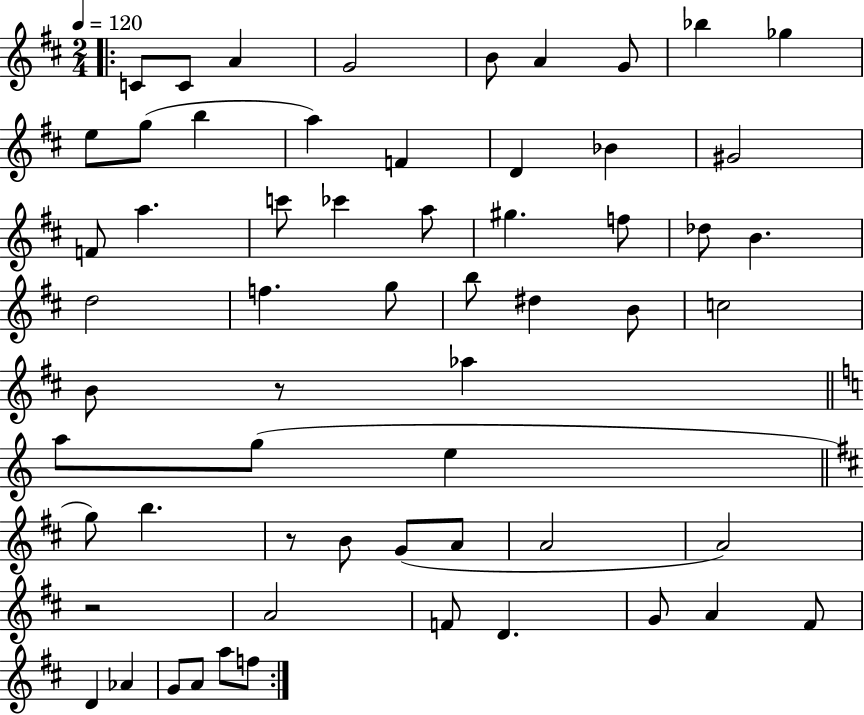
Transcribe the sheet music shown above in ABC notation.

X:1
T:
M:2/4
L:1/8
Q:1/4=120
K:D
|: =C =C A2 | G4 | B A2 G | _b2 _g2 |
e (g b2 | a2) =F2 | D2 _B2 | ^G4 |
=F a3 | =c' _c'2 a | ^g3 =f | _d B3 |
d4 | =f3 g | b ^d2 B | =c4 |
B z _a2 ||
K:C
a (g e2 ||
K:Bm
g) b3 | z B (G A | A4 | A4) |
z4 | A4 | =F D3 | G A2 F |
D2 _A2 | G A a =f :|